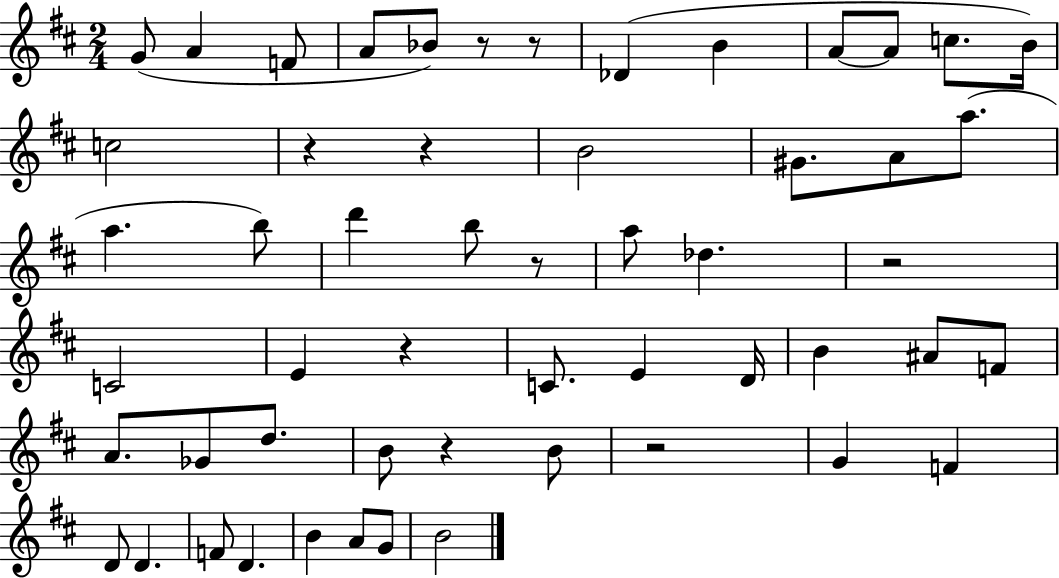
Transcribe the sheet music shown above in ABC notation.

X:1
T:
M:2/4
L:1/8
K:D
(G A2 =F | A _B) z z | (_D2 B2 | A- A =c3/2 B/2) |
=c4 | z2 z2 | B4 | ^G3/2 A (a3/2 |
a3 b) | d'2 b z | a _d3 | z4 |
=C4 | E2 z2 | =C3/2 E2 D/2 | B2 ^A =F |
A3/2 _G d3/2 | B z2 B | z4 | G2 =F2 |
D D3 | =F D3 | B2 A G | B4 |]